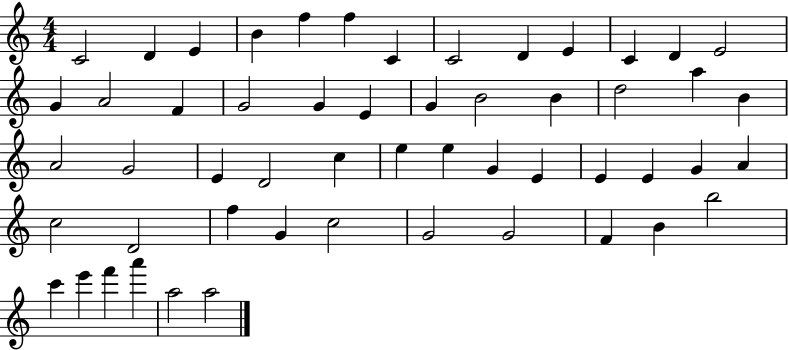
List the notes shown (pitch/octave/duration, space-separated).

C4/h D4/q E4/q B4/q F5/q F5/q C4/q C4/h D4/q E4/q C4/q D4/q E4/h G4/q A4/h F4/q G4/h G4/q E4/q G4/q B4/h B4/q D5/h A5/q B4/q A4/h G4/h E4/q D4/h C5/q E5/q E5/q G4/q E4/q E4/q E4/q G4/q A4/q C5/h D4/h F5/q G4/q C5/h G4/h G4/h F4/q B4/q B5/h C6/q E6/q F6/q A6/q A5/h A5/h